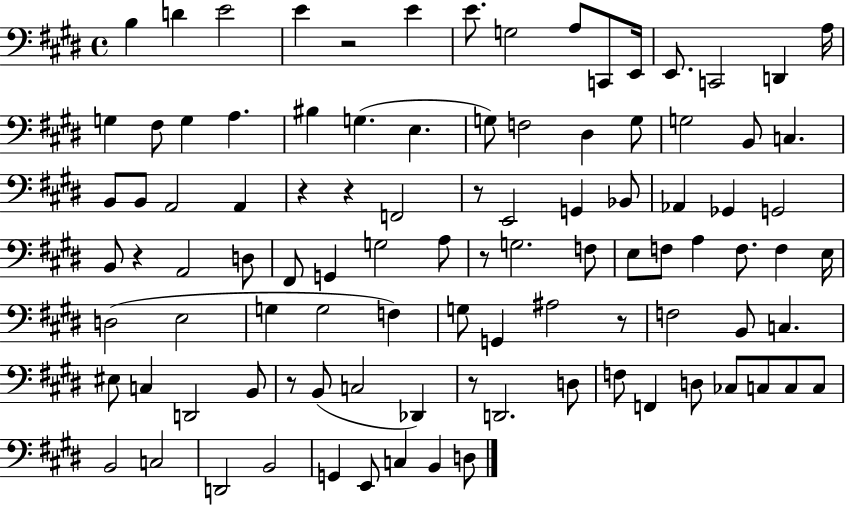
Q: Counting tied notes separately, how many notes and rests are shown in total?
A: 99